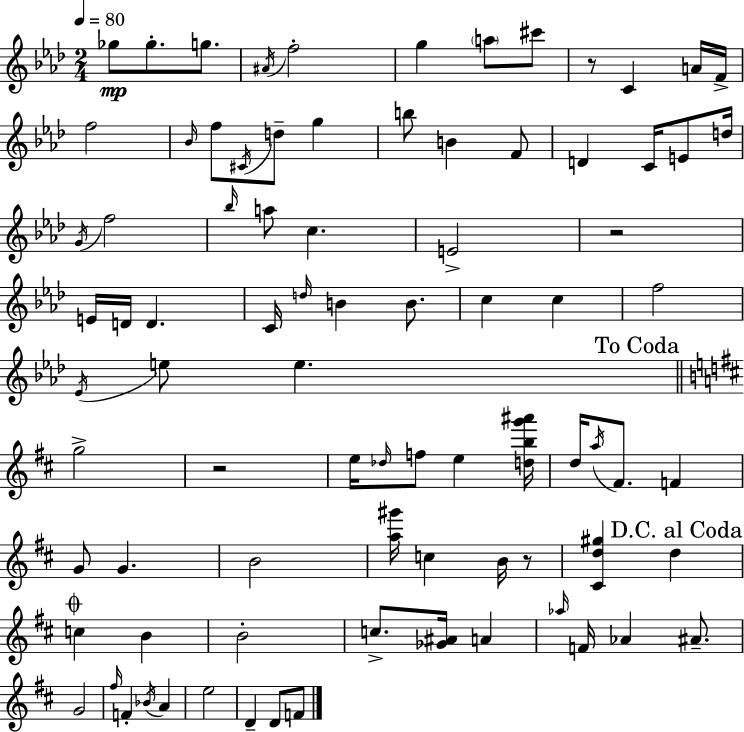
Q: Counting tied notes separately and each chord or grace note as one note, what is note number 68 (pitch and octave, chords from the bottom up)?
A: Ab5